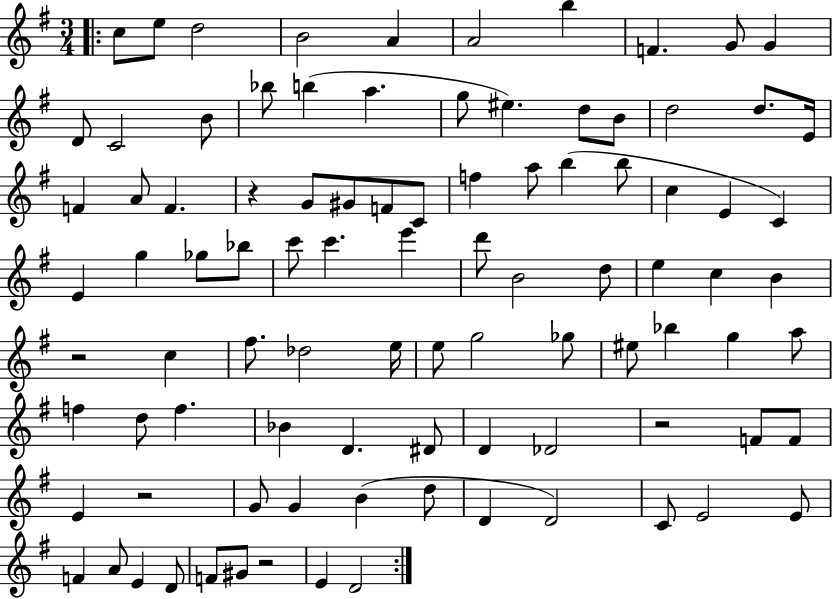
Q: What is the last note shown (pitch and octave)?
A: D4